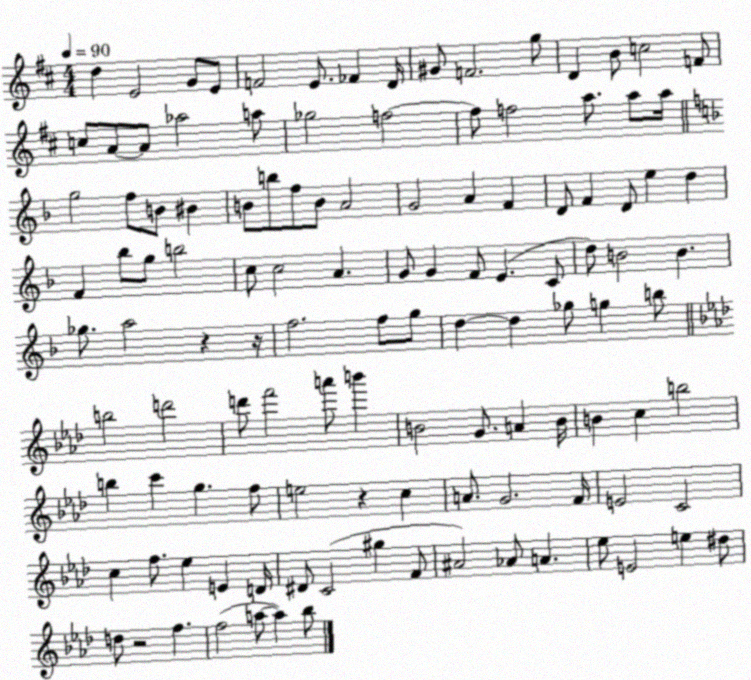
X:1
T:
M:4/4
L:1/8
Q:1/4=90
K:D
d2 E4 G E | =F4 E3/2 _F2 D/2 | ^G =F6 =g | D2 B =c4 =F |
=c A- A _a4 =a | _g4 =f4- | =f =f4 a3/2 a a/2 ||
K:F
g4 f =B ^B2 | =B =b f =B A4 | G4 A2 F2 | D F2 D e2 d2 |
F2 b g =b4 | c c4 A3 | G G2 F (E3 C | d) =B4 =B3 |
_g3/2 a4 z2 z/2 | f6 f g | d2- d2 _g =g2 =b ||
K:Ab
=b4 =d'4 | =d' f'4 =a' =b'2 | =B4 G3/2 =A2 =B/2 | =B2 c2 =b4 |
=b2 c'2 g3 f | =e4 z2 c2 | =A3/2 G6 F/2 | =E4 C4 |
c2 f3/2 e2 =E2 =D/2 | ^D (C4 ^g2 F | ^A4) _A =A3 | e =E4 =e2 ^d |
=d z4 f3 | (f4 =a- =a2) b |]